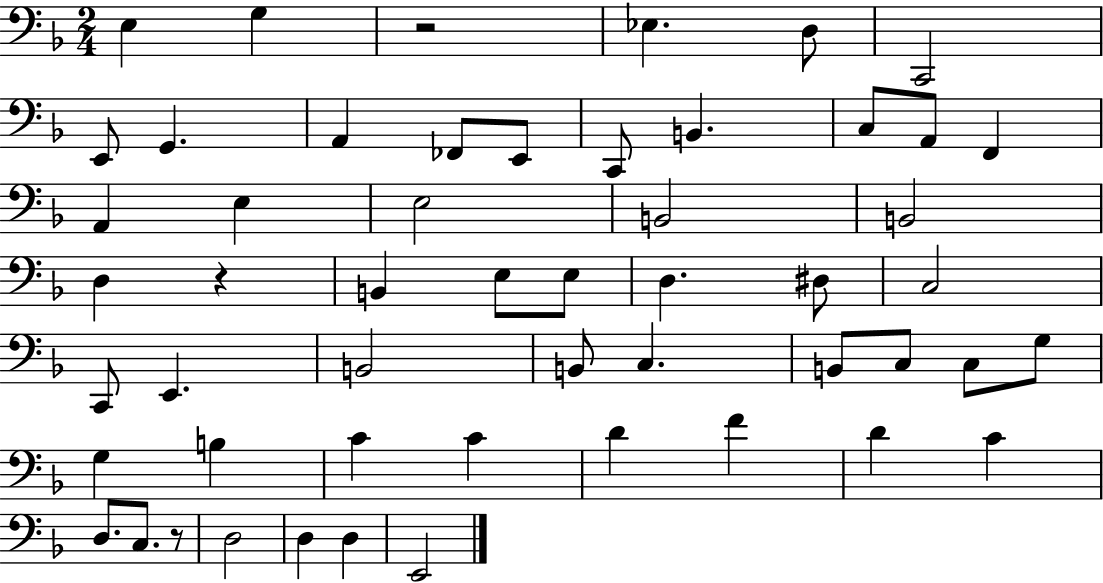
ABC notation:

X:1
T:
M:2/4
L:1/8
K:F clef=bass
E,2 G,2 | z4 | _E,3 D, | C,,4 |
E,, G,,3 | A,,2 _F,, E,, | C,, =B,,3 | C, A,, F,,2 |
A,,2 E,2 | E,4 | =B,,4 | =B,,4 |
D,2 z2 | =B,,2 E, E, | D,3 ^D, | C,4 |
C,, E,,3 | =B,,4 | =B,, C,3 | =B,, C, C, G, |
G,2 =B,2 | C2 C2 | D2 F2 | D2 C2 |
D,3/2 C,3/2 z | D,4 | D,2 D,2 | E,,4 |]